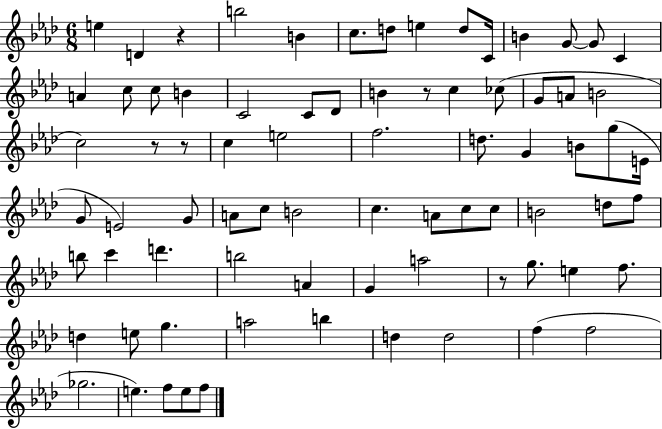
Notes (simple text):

E5/q D4/q R/q B5/h B4/q C5/e. D5/e E5/q D5/e C4/s B4/q G4/e G4/e C4/q A4/q C5/e C5/e B4/q C4/h C4/e Db4/e B4/q R/e C5/q Cb5/e G4/e A4/e B4/h C5/h R/e R/e C5/q E5/h F5/h. D5/e. G4/q B4/e G5/e E4/s G4/e E4/h G4/e A4/e C5/e B4/h C5/q. A4/e C5/e C5/e B4/h D5/e F5/e B5/e C6/q D6/q. B5/h A4/q G4/q A5/h R/e G5/e. E5/q F5/e. D5/q E5/e G5/q. A5/h B5/q D5/q D5/h F5/q F5/h Gb5/h. E5/q. F5/e E5/e F5/e